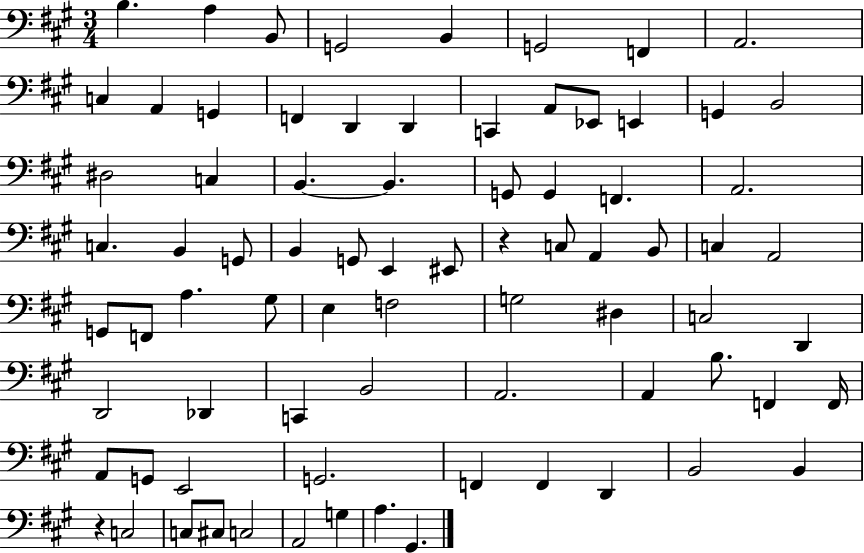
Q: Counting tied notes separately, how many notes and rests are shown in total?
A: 78